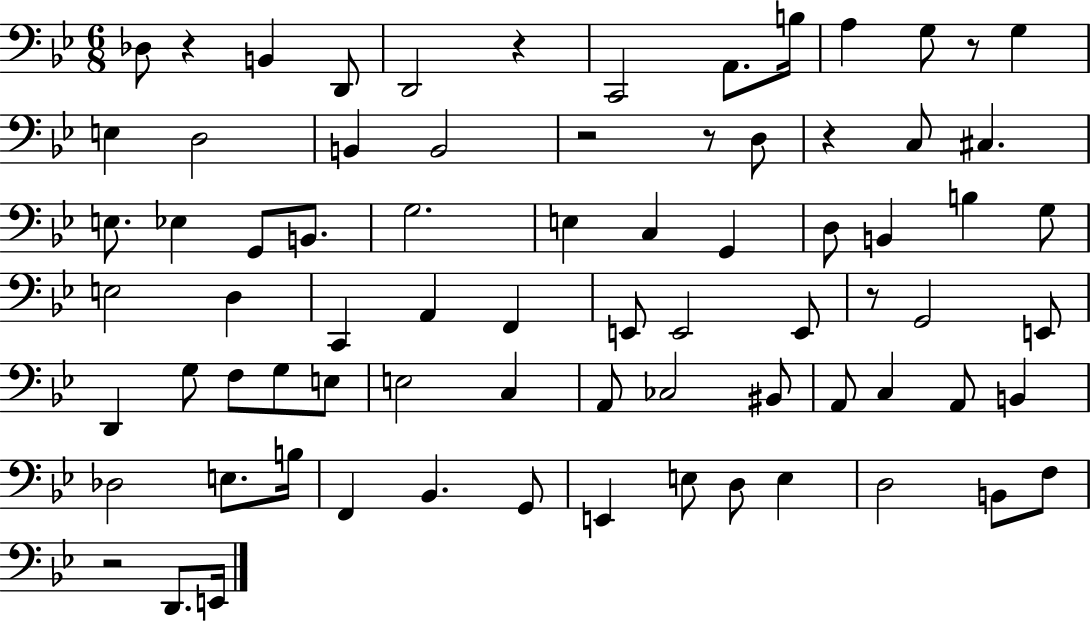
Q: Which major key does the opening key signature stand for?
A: Bb major